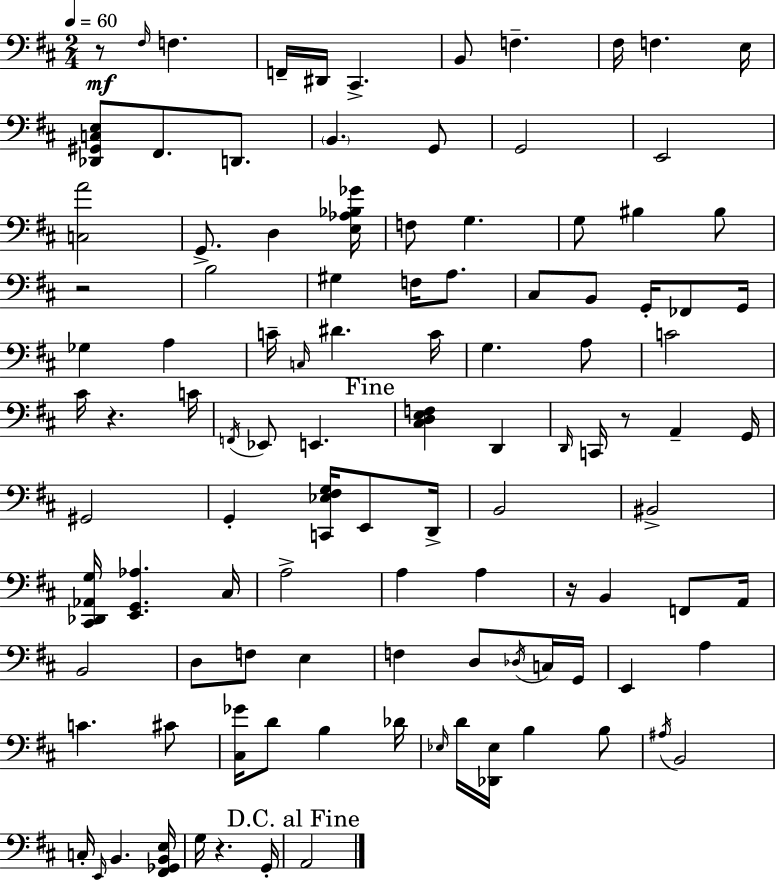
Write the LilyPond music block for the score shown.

{
  \clef bass
  \numericTimeSignature
  \time 2/4
  \key d \major
  \tempo 4 = 60
  r8\mf \grace { fis16 } f4. | f,16-- dis,16 cis,4.-> | b,8 f4.-- | fis16 f4. e16 | \break <des, gis, c e>8 fis,8. d,8. | \parenthesize b,4. g,8 | g,2 | e,2 | \break <c a'>2 | g,8.-> d4 <e aes bes ges'>16 | f8 g4. | g8 bis4 bis8 | \break r2 | b2 | gis4 f16 a8. | cis8 b,8 g,16-. fes,8 g,16 | \break ges4 a4 | c'16-- \grace { c16 } dis'4. c'16 | g4. a8 | c'2 | \break cis'16 r4. c'16 | \acciaccatura { f,16 } ees,8 e,4. | \once \override Score.RehearsalMark.break-visibility = #begin-of-line-invisible \once \override Score.RehearsalMark.self-alignment-X = #RIGHT \mark "Fine" <cis d e f>4 d,4 | \grace { d,16 } c,16 r8 a,4-- g,16 | \break gis,2 | g,4-. <c, ees fis g>16 e,8 d,16-> | b,2 | bis,2-> | \break <cis, des, aes, g>16 <e, g, aes>4. cis16 | a2-> | a4 a4 | r16 b,4 f,8 a,16 | \break b,2 | d8 f8 e4 | f4 d8 \acciaccatura { des16 } c16 g,16 | e,4 a4 | \break c'4. cis'8 | <cis ges'>16 d'8 b4 des'16 | \grace { ees16 } d'16 <des, ees>16 b4 b8 | \acciaccatura { ais16 } b,2 | \break c16-. \grace { e,16 } b,4. <fis, ges, b, e>16 | g16 r4. g,16-. | a,2 | \once \override Score.RehearsalMark.break-visibility = #begin-of-line-invisible \once \override Score.RehearsalMark.self-alignment-X = #RIGHT \mark "D.C. al Fine" \bar "|."
}